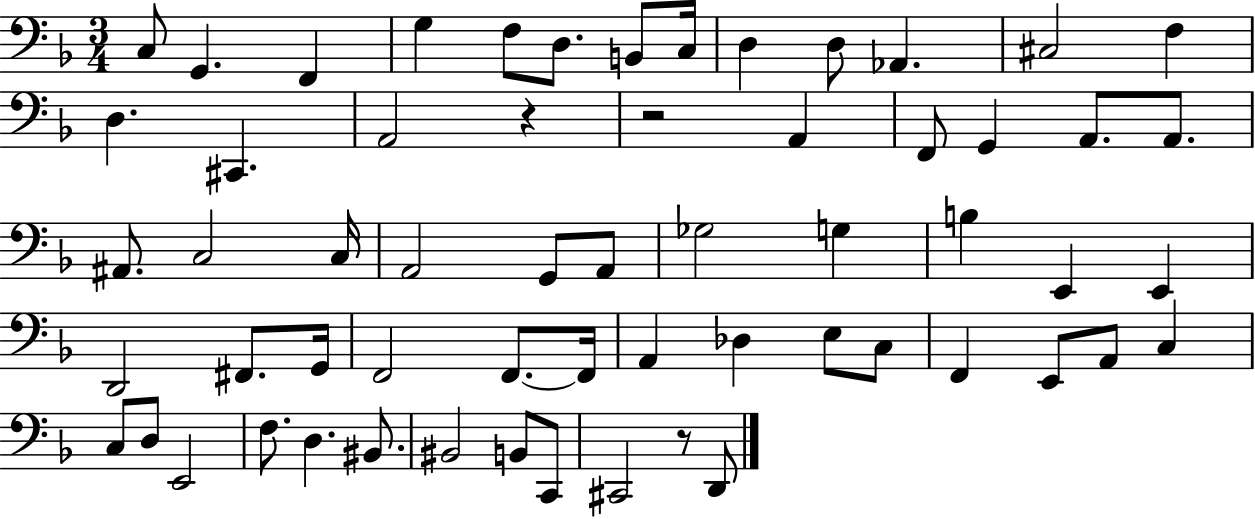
{
  \clef bass
  \numericTimeSignature
  \time 3/4
  \key f \major
  c8 g,4. f,4 | g4 f8 d8. b,8 c16 | d4 d8 aes,4. | cis2 f4 | \break d4. cis,4. | a,2 r4 | r2 a,4 | f,8 g,4 a,8. a,8. | \break ais,8. c2 c16 | a,2 g,8 a,8 | ges2 g4 | b4 e,4 e,4 | \break d,2 fis,8. g,16 | f,2 f,8.~ f,16 | a,4 des4 e8 c8 | f,4 e,8 a,8 c4 | \break c8 d8 e,2 | f8. d4. bis,8. | bis,2 b,8 c,8 | cis,2 r8 d,8 | \break \bar "|."
}